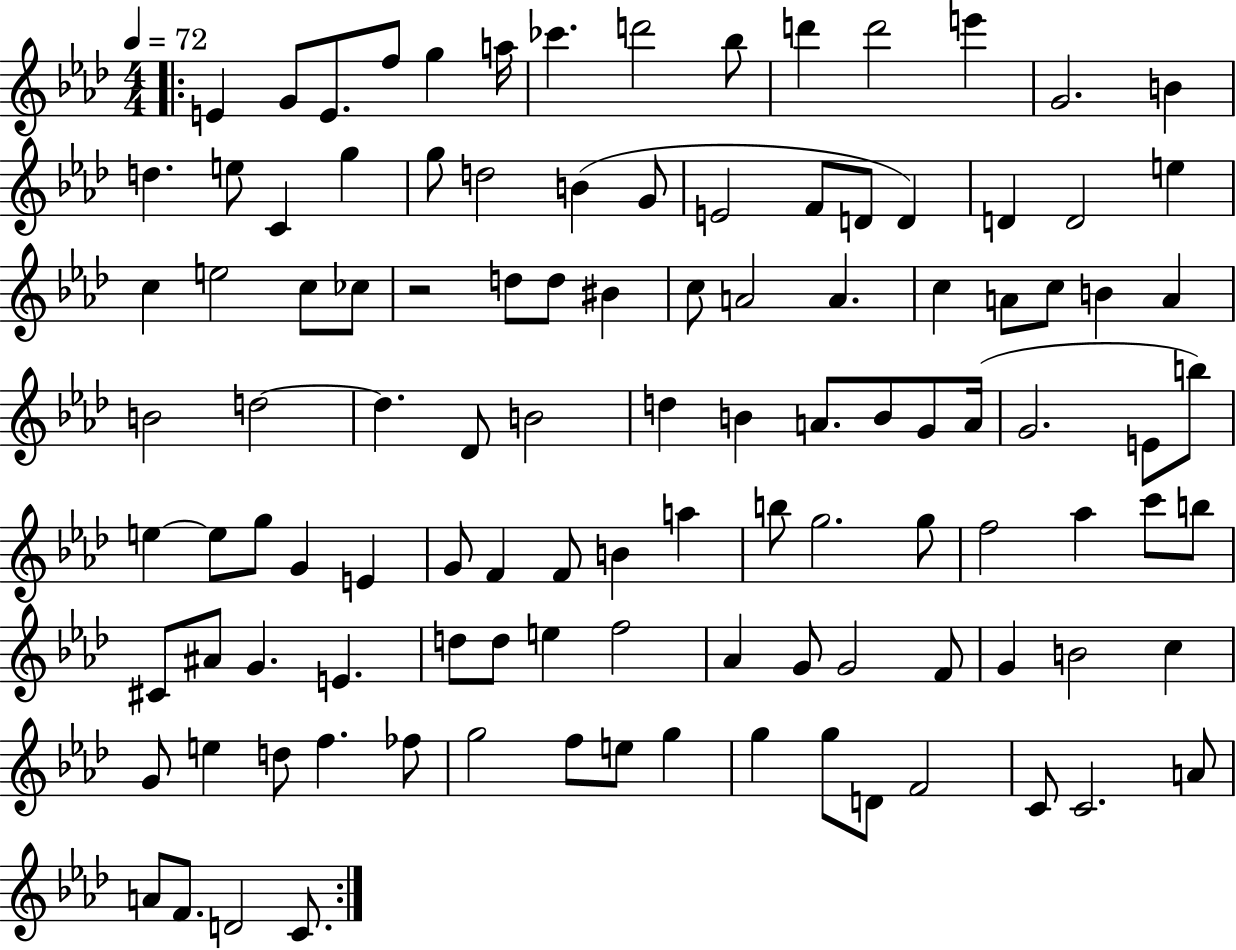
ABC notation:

X:1
T:
M:4/4
L:1/8
Q:1/4=72
K:Ab
|: =E2 G =E3/2 f g2 =a/2 | _c'3 =d'4 b | =d'2 =d'4 =e'2 | G6 =B2 |
=d3 =e C2 g2 | g =d4 (=B2 G | =E4 F =D =D2) | =D2 =D4 =e2 |
c2 =e4 c _c | z4 =d =d ^B2 | c =A4 =A3 | c2 =A c =B2 =A2 |
=B4 =d4- | =d3 _D =B4 | =d2 =B2 =A3/2 =B G (=A/2 | G6 =E =b) |
=e2- =e g G2 =E2 | G F2 F =B2 =a2 | =b g6 g | f4 a2 c' =b |
^C ^A G3 =E3 | =d =d =e2 f4 | A2 G G4 F | G2 =B4 c2 |
G =e2 =d f3 _f | g4 f =e g2 | g2 g =D F4 | C C6 =A |
=A F3/2 =D4 C3/2 :|